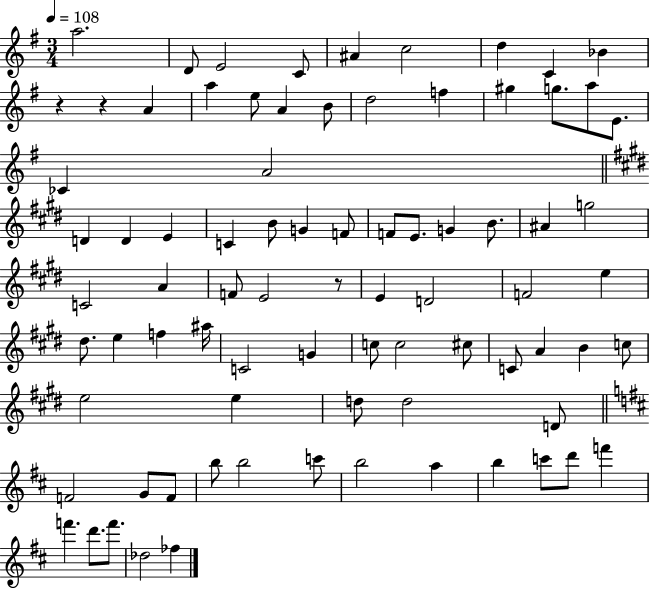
X:1
T:
M:3/4
L:1/8
Q:1/4=108
K:G
a6 | D E4 C | ^A2 c4 | d2 C2 _B2 |
z2 z2 A2 | a2 e A2 B | d4 =f2 | ^g2 =g3/2 a E3/2 |
_C2 A4 ||
K:E
=D2 =D2 E2 | =C2 B =G2 =F | =F E3/2 =G2 B3/2 | ^A2 =g4 |
=C4 A2 | =F E4 z | E2 =D4 | =F4 e2 |
d3/2 e2 =f2 ^a/2 | =C4 =G2 | =c =c4 ^c | =C A2 B2 =c |
e4 e2 | =d =d4 =D ||
K:D
=F4 G =F | b b4 =c' | b4 a2 | b2 =c' d' =f'2 |
=f'3 d'3/2 =f'3/2 | _d4 _f2 |]